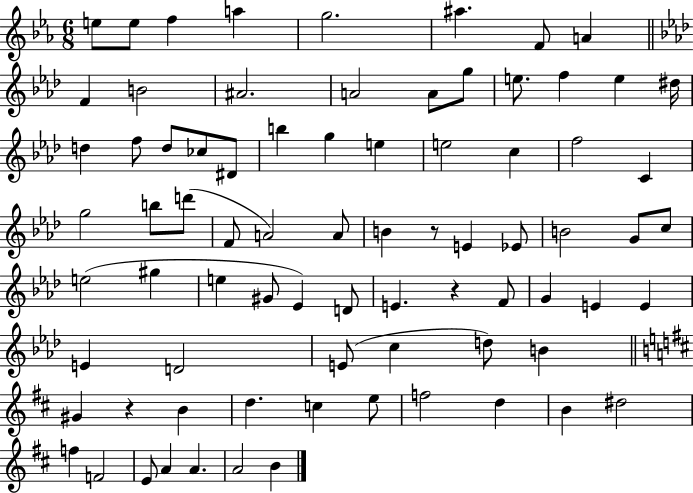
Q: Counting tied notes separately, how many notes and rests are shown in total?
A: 78